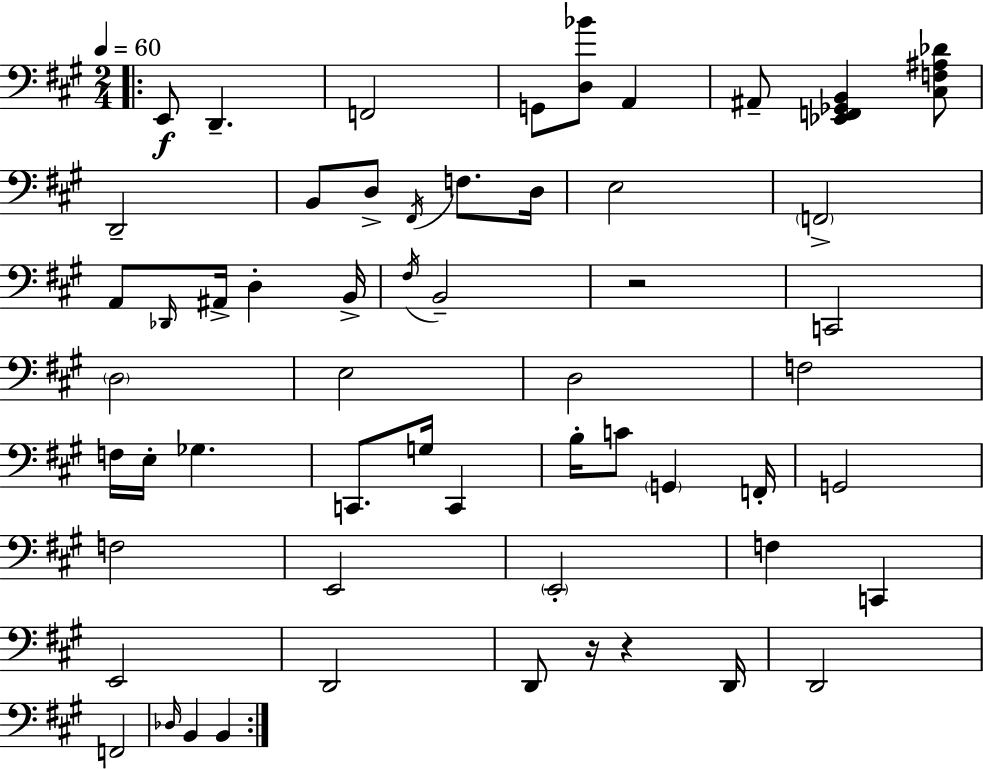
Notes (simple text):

E2/e D2/q. F2/h G2/e [D3,Bb4]/e A2/q A#2/e [Eb2,F2,Gb2,B2]/q [C#3,F3,A#3,Db4]/e D2/h B2/e D3/e {F#2/s} F3/e. D3/s E3/h F2/h A2/e {Db2/s} A#2/s D3/q B2/s {F#3/s} B2/h R/h C2/h D3/h E3/h D3/h F3/h F3/s E3/s Gb3/q. C2/e. G3/s C2/q B3/s C4/e G2/q F2/s G2/h F3/h E2/h E2/h F3/q C2/q E2/h D2/h D2/e R/s R/q D2/s D2/h F2/h {Db3/s} B2/q B2/q